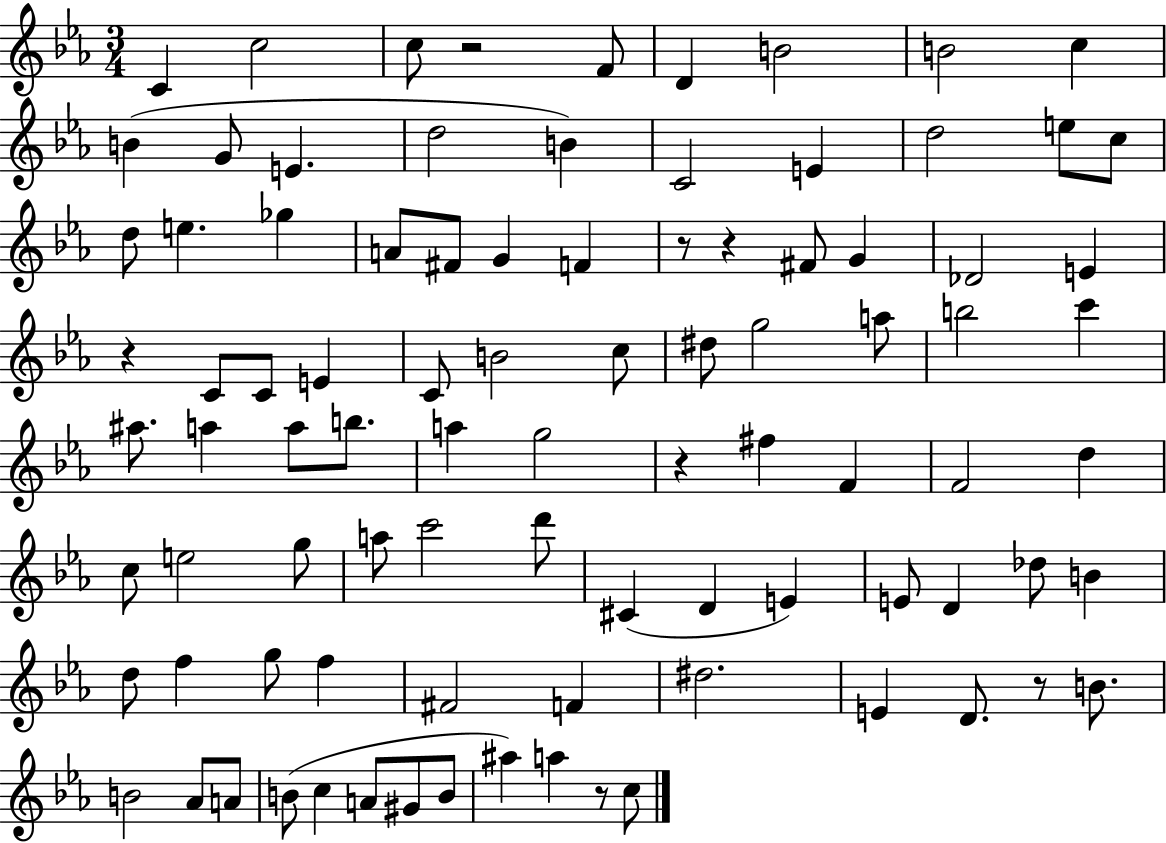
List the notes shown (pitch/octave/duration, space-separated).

C4/q C5/h C5/e R/h F4/e D4/q B4/h B4/h C5/q B4/q G4/e E4/q. D5/h B4/q C4/h E4/q D5/h E5/e C5/e D5/e E5/q. Gb5/q A4/e F#4/e G4/q F4/q R/e R/q F#4/e G4/q Db4/h E4/q R/q C4/e C4/e E4/q C4/e B4/h C5/e D#5/e G5/h A5/e B5/h C6/q A#5/e. A5/q A5/e B5/e. A5/q G5/h R/q F#5/q F4/q F4/h D5/q C5/e E5/h G5/e A5/e C6/h D6/e C#4/q D4/q E4/q E4/e D4/q Db5/e B4/q D5/e F5/q G5/e F5/q F#4/h F4/q D#5/h. E4/q D4/e. R/e B4/e. B4/h Ab4/e A4/e B4/e C5/q A4/e G#4/e B4/e A#5/q A5/q R/e C5/e